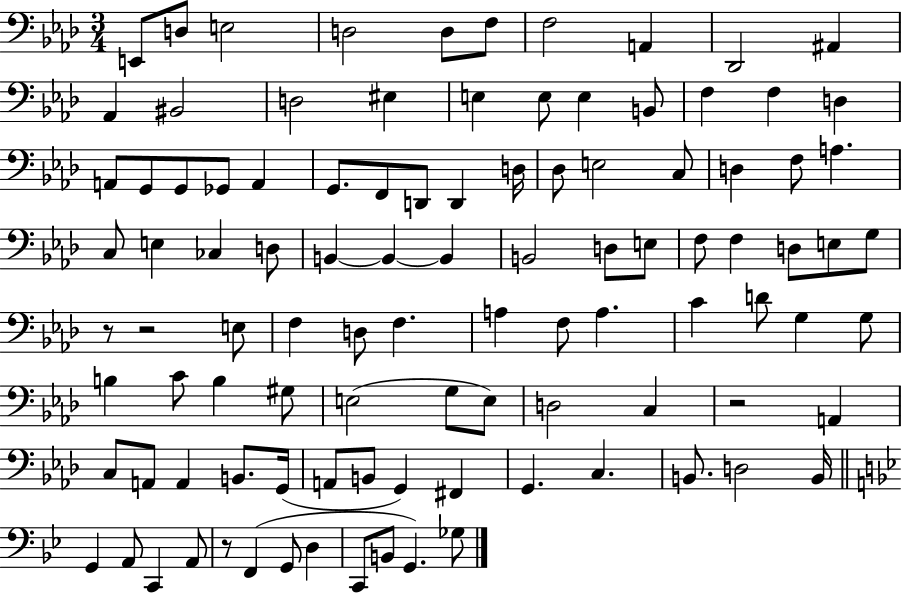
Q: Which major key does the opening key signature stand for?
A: Ab major